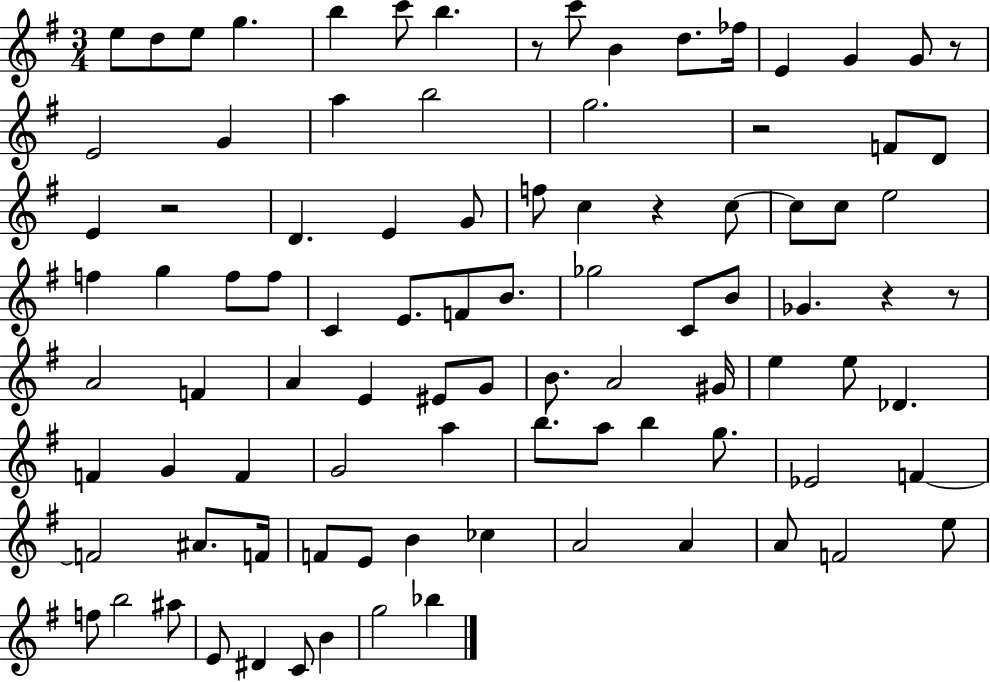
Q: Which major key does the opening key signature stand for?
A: G major